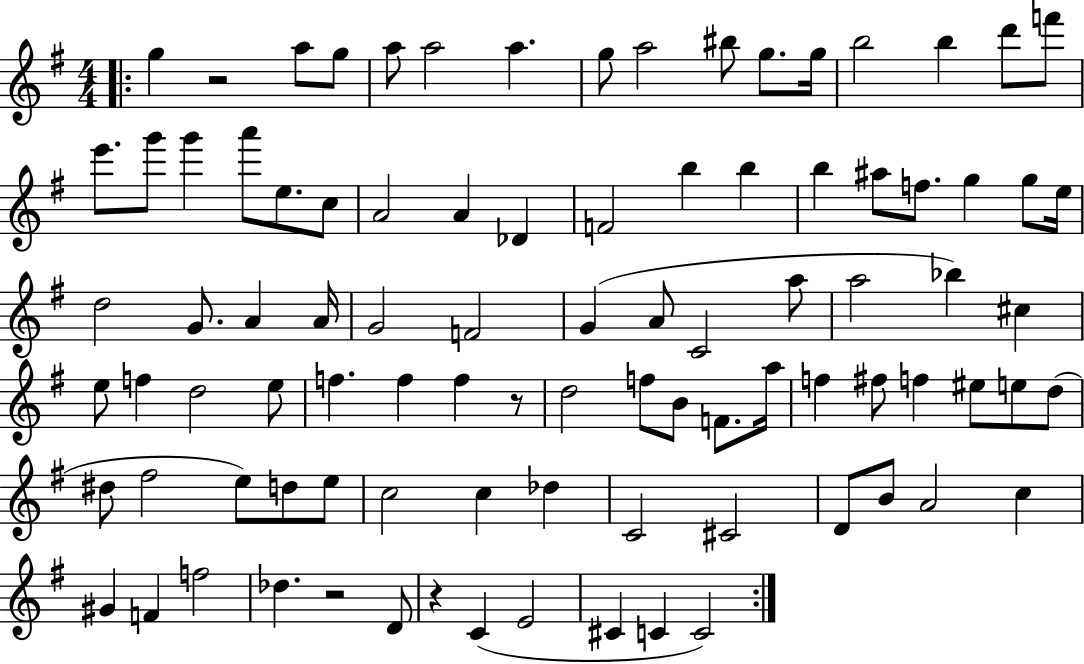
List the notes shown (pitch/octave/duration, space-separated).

G5/q R/h A5/e G5/e A5/e A5/h A5/q. G5/e A5/h B#5/e G5/e. G5/s B5/h B5/q D6/e F6/e E6/e. G6/e G6/q A6/e E5/e. C5/e A4/h A4/q Db4/q F4/h B5/q B5/q B5/q A#5/e F5/e. G5/q G5/e E5/s D5/h G4/e. A4/q A4/s G4/h F4/h G4/q A4/e C4/h A5/e A5/h Bb5/q C#5/q E5/e F5/q D5/h E5/e F5/q. F5/q F5/q R/e D5/h F5/e B4/e F4/e. A5/s F5/q F#5/e F5/q E#5/e E5/e D5/e D#5/e F#5/h E5/e D5/e E5/e C5/h C5/q Db5/q C4/h C#4/h D4/e B4/e A4/h C5/q G#4/q F4/q F5/h Db5/q. R/h D4/e R/q C4/q E4/h C#4/q C4/q C4/h